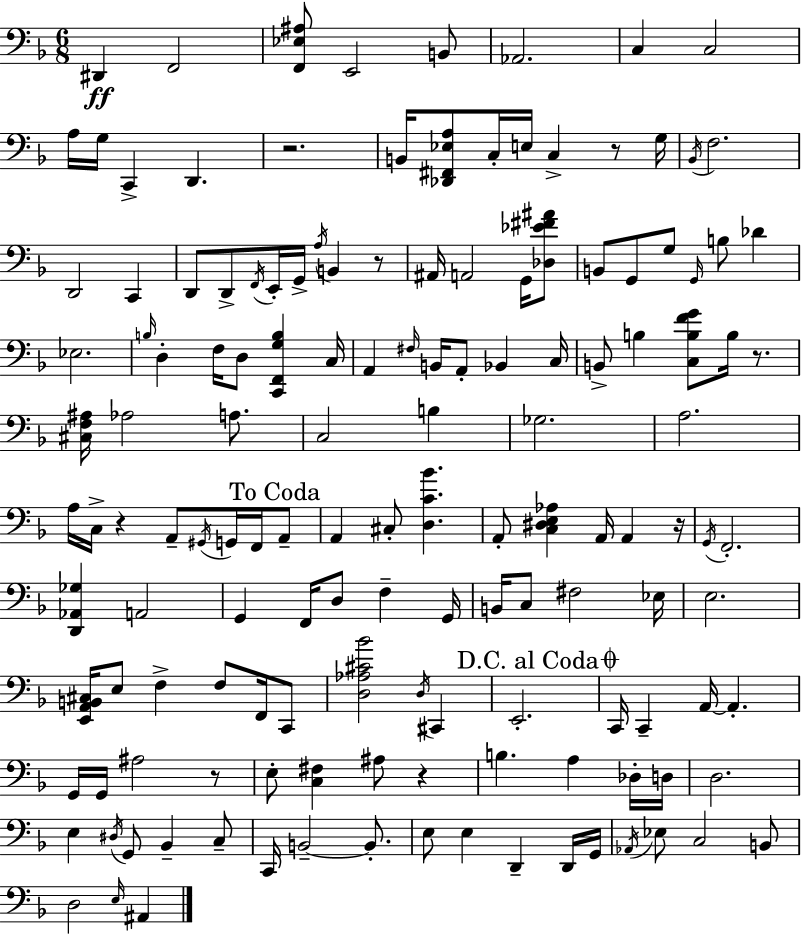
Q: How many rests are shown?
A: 8